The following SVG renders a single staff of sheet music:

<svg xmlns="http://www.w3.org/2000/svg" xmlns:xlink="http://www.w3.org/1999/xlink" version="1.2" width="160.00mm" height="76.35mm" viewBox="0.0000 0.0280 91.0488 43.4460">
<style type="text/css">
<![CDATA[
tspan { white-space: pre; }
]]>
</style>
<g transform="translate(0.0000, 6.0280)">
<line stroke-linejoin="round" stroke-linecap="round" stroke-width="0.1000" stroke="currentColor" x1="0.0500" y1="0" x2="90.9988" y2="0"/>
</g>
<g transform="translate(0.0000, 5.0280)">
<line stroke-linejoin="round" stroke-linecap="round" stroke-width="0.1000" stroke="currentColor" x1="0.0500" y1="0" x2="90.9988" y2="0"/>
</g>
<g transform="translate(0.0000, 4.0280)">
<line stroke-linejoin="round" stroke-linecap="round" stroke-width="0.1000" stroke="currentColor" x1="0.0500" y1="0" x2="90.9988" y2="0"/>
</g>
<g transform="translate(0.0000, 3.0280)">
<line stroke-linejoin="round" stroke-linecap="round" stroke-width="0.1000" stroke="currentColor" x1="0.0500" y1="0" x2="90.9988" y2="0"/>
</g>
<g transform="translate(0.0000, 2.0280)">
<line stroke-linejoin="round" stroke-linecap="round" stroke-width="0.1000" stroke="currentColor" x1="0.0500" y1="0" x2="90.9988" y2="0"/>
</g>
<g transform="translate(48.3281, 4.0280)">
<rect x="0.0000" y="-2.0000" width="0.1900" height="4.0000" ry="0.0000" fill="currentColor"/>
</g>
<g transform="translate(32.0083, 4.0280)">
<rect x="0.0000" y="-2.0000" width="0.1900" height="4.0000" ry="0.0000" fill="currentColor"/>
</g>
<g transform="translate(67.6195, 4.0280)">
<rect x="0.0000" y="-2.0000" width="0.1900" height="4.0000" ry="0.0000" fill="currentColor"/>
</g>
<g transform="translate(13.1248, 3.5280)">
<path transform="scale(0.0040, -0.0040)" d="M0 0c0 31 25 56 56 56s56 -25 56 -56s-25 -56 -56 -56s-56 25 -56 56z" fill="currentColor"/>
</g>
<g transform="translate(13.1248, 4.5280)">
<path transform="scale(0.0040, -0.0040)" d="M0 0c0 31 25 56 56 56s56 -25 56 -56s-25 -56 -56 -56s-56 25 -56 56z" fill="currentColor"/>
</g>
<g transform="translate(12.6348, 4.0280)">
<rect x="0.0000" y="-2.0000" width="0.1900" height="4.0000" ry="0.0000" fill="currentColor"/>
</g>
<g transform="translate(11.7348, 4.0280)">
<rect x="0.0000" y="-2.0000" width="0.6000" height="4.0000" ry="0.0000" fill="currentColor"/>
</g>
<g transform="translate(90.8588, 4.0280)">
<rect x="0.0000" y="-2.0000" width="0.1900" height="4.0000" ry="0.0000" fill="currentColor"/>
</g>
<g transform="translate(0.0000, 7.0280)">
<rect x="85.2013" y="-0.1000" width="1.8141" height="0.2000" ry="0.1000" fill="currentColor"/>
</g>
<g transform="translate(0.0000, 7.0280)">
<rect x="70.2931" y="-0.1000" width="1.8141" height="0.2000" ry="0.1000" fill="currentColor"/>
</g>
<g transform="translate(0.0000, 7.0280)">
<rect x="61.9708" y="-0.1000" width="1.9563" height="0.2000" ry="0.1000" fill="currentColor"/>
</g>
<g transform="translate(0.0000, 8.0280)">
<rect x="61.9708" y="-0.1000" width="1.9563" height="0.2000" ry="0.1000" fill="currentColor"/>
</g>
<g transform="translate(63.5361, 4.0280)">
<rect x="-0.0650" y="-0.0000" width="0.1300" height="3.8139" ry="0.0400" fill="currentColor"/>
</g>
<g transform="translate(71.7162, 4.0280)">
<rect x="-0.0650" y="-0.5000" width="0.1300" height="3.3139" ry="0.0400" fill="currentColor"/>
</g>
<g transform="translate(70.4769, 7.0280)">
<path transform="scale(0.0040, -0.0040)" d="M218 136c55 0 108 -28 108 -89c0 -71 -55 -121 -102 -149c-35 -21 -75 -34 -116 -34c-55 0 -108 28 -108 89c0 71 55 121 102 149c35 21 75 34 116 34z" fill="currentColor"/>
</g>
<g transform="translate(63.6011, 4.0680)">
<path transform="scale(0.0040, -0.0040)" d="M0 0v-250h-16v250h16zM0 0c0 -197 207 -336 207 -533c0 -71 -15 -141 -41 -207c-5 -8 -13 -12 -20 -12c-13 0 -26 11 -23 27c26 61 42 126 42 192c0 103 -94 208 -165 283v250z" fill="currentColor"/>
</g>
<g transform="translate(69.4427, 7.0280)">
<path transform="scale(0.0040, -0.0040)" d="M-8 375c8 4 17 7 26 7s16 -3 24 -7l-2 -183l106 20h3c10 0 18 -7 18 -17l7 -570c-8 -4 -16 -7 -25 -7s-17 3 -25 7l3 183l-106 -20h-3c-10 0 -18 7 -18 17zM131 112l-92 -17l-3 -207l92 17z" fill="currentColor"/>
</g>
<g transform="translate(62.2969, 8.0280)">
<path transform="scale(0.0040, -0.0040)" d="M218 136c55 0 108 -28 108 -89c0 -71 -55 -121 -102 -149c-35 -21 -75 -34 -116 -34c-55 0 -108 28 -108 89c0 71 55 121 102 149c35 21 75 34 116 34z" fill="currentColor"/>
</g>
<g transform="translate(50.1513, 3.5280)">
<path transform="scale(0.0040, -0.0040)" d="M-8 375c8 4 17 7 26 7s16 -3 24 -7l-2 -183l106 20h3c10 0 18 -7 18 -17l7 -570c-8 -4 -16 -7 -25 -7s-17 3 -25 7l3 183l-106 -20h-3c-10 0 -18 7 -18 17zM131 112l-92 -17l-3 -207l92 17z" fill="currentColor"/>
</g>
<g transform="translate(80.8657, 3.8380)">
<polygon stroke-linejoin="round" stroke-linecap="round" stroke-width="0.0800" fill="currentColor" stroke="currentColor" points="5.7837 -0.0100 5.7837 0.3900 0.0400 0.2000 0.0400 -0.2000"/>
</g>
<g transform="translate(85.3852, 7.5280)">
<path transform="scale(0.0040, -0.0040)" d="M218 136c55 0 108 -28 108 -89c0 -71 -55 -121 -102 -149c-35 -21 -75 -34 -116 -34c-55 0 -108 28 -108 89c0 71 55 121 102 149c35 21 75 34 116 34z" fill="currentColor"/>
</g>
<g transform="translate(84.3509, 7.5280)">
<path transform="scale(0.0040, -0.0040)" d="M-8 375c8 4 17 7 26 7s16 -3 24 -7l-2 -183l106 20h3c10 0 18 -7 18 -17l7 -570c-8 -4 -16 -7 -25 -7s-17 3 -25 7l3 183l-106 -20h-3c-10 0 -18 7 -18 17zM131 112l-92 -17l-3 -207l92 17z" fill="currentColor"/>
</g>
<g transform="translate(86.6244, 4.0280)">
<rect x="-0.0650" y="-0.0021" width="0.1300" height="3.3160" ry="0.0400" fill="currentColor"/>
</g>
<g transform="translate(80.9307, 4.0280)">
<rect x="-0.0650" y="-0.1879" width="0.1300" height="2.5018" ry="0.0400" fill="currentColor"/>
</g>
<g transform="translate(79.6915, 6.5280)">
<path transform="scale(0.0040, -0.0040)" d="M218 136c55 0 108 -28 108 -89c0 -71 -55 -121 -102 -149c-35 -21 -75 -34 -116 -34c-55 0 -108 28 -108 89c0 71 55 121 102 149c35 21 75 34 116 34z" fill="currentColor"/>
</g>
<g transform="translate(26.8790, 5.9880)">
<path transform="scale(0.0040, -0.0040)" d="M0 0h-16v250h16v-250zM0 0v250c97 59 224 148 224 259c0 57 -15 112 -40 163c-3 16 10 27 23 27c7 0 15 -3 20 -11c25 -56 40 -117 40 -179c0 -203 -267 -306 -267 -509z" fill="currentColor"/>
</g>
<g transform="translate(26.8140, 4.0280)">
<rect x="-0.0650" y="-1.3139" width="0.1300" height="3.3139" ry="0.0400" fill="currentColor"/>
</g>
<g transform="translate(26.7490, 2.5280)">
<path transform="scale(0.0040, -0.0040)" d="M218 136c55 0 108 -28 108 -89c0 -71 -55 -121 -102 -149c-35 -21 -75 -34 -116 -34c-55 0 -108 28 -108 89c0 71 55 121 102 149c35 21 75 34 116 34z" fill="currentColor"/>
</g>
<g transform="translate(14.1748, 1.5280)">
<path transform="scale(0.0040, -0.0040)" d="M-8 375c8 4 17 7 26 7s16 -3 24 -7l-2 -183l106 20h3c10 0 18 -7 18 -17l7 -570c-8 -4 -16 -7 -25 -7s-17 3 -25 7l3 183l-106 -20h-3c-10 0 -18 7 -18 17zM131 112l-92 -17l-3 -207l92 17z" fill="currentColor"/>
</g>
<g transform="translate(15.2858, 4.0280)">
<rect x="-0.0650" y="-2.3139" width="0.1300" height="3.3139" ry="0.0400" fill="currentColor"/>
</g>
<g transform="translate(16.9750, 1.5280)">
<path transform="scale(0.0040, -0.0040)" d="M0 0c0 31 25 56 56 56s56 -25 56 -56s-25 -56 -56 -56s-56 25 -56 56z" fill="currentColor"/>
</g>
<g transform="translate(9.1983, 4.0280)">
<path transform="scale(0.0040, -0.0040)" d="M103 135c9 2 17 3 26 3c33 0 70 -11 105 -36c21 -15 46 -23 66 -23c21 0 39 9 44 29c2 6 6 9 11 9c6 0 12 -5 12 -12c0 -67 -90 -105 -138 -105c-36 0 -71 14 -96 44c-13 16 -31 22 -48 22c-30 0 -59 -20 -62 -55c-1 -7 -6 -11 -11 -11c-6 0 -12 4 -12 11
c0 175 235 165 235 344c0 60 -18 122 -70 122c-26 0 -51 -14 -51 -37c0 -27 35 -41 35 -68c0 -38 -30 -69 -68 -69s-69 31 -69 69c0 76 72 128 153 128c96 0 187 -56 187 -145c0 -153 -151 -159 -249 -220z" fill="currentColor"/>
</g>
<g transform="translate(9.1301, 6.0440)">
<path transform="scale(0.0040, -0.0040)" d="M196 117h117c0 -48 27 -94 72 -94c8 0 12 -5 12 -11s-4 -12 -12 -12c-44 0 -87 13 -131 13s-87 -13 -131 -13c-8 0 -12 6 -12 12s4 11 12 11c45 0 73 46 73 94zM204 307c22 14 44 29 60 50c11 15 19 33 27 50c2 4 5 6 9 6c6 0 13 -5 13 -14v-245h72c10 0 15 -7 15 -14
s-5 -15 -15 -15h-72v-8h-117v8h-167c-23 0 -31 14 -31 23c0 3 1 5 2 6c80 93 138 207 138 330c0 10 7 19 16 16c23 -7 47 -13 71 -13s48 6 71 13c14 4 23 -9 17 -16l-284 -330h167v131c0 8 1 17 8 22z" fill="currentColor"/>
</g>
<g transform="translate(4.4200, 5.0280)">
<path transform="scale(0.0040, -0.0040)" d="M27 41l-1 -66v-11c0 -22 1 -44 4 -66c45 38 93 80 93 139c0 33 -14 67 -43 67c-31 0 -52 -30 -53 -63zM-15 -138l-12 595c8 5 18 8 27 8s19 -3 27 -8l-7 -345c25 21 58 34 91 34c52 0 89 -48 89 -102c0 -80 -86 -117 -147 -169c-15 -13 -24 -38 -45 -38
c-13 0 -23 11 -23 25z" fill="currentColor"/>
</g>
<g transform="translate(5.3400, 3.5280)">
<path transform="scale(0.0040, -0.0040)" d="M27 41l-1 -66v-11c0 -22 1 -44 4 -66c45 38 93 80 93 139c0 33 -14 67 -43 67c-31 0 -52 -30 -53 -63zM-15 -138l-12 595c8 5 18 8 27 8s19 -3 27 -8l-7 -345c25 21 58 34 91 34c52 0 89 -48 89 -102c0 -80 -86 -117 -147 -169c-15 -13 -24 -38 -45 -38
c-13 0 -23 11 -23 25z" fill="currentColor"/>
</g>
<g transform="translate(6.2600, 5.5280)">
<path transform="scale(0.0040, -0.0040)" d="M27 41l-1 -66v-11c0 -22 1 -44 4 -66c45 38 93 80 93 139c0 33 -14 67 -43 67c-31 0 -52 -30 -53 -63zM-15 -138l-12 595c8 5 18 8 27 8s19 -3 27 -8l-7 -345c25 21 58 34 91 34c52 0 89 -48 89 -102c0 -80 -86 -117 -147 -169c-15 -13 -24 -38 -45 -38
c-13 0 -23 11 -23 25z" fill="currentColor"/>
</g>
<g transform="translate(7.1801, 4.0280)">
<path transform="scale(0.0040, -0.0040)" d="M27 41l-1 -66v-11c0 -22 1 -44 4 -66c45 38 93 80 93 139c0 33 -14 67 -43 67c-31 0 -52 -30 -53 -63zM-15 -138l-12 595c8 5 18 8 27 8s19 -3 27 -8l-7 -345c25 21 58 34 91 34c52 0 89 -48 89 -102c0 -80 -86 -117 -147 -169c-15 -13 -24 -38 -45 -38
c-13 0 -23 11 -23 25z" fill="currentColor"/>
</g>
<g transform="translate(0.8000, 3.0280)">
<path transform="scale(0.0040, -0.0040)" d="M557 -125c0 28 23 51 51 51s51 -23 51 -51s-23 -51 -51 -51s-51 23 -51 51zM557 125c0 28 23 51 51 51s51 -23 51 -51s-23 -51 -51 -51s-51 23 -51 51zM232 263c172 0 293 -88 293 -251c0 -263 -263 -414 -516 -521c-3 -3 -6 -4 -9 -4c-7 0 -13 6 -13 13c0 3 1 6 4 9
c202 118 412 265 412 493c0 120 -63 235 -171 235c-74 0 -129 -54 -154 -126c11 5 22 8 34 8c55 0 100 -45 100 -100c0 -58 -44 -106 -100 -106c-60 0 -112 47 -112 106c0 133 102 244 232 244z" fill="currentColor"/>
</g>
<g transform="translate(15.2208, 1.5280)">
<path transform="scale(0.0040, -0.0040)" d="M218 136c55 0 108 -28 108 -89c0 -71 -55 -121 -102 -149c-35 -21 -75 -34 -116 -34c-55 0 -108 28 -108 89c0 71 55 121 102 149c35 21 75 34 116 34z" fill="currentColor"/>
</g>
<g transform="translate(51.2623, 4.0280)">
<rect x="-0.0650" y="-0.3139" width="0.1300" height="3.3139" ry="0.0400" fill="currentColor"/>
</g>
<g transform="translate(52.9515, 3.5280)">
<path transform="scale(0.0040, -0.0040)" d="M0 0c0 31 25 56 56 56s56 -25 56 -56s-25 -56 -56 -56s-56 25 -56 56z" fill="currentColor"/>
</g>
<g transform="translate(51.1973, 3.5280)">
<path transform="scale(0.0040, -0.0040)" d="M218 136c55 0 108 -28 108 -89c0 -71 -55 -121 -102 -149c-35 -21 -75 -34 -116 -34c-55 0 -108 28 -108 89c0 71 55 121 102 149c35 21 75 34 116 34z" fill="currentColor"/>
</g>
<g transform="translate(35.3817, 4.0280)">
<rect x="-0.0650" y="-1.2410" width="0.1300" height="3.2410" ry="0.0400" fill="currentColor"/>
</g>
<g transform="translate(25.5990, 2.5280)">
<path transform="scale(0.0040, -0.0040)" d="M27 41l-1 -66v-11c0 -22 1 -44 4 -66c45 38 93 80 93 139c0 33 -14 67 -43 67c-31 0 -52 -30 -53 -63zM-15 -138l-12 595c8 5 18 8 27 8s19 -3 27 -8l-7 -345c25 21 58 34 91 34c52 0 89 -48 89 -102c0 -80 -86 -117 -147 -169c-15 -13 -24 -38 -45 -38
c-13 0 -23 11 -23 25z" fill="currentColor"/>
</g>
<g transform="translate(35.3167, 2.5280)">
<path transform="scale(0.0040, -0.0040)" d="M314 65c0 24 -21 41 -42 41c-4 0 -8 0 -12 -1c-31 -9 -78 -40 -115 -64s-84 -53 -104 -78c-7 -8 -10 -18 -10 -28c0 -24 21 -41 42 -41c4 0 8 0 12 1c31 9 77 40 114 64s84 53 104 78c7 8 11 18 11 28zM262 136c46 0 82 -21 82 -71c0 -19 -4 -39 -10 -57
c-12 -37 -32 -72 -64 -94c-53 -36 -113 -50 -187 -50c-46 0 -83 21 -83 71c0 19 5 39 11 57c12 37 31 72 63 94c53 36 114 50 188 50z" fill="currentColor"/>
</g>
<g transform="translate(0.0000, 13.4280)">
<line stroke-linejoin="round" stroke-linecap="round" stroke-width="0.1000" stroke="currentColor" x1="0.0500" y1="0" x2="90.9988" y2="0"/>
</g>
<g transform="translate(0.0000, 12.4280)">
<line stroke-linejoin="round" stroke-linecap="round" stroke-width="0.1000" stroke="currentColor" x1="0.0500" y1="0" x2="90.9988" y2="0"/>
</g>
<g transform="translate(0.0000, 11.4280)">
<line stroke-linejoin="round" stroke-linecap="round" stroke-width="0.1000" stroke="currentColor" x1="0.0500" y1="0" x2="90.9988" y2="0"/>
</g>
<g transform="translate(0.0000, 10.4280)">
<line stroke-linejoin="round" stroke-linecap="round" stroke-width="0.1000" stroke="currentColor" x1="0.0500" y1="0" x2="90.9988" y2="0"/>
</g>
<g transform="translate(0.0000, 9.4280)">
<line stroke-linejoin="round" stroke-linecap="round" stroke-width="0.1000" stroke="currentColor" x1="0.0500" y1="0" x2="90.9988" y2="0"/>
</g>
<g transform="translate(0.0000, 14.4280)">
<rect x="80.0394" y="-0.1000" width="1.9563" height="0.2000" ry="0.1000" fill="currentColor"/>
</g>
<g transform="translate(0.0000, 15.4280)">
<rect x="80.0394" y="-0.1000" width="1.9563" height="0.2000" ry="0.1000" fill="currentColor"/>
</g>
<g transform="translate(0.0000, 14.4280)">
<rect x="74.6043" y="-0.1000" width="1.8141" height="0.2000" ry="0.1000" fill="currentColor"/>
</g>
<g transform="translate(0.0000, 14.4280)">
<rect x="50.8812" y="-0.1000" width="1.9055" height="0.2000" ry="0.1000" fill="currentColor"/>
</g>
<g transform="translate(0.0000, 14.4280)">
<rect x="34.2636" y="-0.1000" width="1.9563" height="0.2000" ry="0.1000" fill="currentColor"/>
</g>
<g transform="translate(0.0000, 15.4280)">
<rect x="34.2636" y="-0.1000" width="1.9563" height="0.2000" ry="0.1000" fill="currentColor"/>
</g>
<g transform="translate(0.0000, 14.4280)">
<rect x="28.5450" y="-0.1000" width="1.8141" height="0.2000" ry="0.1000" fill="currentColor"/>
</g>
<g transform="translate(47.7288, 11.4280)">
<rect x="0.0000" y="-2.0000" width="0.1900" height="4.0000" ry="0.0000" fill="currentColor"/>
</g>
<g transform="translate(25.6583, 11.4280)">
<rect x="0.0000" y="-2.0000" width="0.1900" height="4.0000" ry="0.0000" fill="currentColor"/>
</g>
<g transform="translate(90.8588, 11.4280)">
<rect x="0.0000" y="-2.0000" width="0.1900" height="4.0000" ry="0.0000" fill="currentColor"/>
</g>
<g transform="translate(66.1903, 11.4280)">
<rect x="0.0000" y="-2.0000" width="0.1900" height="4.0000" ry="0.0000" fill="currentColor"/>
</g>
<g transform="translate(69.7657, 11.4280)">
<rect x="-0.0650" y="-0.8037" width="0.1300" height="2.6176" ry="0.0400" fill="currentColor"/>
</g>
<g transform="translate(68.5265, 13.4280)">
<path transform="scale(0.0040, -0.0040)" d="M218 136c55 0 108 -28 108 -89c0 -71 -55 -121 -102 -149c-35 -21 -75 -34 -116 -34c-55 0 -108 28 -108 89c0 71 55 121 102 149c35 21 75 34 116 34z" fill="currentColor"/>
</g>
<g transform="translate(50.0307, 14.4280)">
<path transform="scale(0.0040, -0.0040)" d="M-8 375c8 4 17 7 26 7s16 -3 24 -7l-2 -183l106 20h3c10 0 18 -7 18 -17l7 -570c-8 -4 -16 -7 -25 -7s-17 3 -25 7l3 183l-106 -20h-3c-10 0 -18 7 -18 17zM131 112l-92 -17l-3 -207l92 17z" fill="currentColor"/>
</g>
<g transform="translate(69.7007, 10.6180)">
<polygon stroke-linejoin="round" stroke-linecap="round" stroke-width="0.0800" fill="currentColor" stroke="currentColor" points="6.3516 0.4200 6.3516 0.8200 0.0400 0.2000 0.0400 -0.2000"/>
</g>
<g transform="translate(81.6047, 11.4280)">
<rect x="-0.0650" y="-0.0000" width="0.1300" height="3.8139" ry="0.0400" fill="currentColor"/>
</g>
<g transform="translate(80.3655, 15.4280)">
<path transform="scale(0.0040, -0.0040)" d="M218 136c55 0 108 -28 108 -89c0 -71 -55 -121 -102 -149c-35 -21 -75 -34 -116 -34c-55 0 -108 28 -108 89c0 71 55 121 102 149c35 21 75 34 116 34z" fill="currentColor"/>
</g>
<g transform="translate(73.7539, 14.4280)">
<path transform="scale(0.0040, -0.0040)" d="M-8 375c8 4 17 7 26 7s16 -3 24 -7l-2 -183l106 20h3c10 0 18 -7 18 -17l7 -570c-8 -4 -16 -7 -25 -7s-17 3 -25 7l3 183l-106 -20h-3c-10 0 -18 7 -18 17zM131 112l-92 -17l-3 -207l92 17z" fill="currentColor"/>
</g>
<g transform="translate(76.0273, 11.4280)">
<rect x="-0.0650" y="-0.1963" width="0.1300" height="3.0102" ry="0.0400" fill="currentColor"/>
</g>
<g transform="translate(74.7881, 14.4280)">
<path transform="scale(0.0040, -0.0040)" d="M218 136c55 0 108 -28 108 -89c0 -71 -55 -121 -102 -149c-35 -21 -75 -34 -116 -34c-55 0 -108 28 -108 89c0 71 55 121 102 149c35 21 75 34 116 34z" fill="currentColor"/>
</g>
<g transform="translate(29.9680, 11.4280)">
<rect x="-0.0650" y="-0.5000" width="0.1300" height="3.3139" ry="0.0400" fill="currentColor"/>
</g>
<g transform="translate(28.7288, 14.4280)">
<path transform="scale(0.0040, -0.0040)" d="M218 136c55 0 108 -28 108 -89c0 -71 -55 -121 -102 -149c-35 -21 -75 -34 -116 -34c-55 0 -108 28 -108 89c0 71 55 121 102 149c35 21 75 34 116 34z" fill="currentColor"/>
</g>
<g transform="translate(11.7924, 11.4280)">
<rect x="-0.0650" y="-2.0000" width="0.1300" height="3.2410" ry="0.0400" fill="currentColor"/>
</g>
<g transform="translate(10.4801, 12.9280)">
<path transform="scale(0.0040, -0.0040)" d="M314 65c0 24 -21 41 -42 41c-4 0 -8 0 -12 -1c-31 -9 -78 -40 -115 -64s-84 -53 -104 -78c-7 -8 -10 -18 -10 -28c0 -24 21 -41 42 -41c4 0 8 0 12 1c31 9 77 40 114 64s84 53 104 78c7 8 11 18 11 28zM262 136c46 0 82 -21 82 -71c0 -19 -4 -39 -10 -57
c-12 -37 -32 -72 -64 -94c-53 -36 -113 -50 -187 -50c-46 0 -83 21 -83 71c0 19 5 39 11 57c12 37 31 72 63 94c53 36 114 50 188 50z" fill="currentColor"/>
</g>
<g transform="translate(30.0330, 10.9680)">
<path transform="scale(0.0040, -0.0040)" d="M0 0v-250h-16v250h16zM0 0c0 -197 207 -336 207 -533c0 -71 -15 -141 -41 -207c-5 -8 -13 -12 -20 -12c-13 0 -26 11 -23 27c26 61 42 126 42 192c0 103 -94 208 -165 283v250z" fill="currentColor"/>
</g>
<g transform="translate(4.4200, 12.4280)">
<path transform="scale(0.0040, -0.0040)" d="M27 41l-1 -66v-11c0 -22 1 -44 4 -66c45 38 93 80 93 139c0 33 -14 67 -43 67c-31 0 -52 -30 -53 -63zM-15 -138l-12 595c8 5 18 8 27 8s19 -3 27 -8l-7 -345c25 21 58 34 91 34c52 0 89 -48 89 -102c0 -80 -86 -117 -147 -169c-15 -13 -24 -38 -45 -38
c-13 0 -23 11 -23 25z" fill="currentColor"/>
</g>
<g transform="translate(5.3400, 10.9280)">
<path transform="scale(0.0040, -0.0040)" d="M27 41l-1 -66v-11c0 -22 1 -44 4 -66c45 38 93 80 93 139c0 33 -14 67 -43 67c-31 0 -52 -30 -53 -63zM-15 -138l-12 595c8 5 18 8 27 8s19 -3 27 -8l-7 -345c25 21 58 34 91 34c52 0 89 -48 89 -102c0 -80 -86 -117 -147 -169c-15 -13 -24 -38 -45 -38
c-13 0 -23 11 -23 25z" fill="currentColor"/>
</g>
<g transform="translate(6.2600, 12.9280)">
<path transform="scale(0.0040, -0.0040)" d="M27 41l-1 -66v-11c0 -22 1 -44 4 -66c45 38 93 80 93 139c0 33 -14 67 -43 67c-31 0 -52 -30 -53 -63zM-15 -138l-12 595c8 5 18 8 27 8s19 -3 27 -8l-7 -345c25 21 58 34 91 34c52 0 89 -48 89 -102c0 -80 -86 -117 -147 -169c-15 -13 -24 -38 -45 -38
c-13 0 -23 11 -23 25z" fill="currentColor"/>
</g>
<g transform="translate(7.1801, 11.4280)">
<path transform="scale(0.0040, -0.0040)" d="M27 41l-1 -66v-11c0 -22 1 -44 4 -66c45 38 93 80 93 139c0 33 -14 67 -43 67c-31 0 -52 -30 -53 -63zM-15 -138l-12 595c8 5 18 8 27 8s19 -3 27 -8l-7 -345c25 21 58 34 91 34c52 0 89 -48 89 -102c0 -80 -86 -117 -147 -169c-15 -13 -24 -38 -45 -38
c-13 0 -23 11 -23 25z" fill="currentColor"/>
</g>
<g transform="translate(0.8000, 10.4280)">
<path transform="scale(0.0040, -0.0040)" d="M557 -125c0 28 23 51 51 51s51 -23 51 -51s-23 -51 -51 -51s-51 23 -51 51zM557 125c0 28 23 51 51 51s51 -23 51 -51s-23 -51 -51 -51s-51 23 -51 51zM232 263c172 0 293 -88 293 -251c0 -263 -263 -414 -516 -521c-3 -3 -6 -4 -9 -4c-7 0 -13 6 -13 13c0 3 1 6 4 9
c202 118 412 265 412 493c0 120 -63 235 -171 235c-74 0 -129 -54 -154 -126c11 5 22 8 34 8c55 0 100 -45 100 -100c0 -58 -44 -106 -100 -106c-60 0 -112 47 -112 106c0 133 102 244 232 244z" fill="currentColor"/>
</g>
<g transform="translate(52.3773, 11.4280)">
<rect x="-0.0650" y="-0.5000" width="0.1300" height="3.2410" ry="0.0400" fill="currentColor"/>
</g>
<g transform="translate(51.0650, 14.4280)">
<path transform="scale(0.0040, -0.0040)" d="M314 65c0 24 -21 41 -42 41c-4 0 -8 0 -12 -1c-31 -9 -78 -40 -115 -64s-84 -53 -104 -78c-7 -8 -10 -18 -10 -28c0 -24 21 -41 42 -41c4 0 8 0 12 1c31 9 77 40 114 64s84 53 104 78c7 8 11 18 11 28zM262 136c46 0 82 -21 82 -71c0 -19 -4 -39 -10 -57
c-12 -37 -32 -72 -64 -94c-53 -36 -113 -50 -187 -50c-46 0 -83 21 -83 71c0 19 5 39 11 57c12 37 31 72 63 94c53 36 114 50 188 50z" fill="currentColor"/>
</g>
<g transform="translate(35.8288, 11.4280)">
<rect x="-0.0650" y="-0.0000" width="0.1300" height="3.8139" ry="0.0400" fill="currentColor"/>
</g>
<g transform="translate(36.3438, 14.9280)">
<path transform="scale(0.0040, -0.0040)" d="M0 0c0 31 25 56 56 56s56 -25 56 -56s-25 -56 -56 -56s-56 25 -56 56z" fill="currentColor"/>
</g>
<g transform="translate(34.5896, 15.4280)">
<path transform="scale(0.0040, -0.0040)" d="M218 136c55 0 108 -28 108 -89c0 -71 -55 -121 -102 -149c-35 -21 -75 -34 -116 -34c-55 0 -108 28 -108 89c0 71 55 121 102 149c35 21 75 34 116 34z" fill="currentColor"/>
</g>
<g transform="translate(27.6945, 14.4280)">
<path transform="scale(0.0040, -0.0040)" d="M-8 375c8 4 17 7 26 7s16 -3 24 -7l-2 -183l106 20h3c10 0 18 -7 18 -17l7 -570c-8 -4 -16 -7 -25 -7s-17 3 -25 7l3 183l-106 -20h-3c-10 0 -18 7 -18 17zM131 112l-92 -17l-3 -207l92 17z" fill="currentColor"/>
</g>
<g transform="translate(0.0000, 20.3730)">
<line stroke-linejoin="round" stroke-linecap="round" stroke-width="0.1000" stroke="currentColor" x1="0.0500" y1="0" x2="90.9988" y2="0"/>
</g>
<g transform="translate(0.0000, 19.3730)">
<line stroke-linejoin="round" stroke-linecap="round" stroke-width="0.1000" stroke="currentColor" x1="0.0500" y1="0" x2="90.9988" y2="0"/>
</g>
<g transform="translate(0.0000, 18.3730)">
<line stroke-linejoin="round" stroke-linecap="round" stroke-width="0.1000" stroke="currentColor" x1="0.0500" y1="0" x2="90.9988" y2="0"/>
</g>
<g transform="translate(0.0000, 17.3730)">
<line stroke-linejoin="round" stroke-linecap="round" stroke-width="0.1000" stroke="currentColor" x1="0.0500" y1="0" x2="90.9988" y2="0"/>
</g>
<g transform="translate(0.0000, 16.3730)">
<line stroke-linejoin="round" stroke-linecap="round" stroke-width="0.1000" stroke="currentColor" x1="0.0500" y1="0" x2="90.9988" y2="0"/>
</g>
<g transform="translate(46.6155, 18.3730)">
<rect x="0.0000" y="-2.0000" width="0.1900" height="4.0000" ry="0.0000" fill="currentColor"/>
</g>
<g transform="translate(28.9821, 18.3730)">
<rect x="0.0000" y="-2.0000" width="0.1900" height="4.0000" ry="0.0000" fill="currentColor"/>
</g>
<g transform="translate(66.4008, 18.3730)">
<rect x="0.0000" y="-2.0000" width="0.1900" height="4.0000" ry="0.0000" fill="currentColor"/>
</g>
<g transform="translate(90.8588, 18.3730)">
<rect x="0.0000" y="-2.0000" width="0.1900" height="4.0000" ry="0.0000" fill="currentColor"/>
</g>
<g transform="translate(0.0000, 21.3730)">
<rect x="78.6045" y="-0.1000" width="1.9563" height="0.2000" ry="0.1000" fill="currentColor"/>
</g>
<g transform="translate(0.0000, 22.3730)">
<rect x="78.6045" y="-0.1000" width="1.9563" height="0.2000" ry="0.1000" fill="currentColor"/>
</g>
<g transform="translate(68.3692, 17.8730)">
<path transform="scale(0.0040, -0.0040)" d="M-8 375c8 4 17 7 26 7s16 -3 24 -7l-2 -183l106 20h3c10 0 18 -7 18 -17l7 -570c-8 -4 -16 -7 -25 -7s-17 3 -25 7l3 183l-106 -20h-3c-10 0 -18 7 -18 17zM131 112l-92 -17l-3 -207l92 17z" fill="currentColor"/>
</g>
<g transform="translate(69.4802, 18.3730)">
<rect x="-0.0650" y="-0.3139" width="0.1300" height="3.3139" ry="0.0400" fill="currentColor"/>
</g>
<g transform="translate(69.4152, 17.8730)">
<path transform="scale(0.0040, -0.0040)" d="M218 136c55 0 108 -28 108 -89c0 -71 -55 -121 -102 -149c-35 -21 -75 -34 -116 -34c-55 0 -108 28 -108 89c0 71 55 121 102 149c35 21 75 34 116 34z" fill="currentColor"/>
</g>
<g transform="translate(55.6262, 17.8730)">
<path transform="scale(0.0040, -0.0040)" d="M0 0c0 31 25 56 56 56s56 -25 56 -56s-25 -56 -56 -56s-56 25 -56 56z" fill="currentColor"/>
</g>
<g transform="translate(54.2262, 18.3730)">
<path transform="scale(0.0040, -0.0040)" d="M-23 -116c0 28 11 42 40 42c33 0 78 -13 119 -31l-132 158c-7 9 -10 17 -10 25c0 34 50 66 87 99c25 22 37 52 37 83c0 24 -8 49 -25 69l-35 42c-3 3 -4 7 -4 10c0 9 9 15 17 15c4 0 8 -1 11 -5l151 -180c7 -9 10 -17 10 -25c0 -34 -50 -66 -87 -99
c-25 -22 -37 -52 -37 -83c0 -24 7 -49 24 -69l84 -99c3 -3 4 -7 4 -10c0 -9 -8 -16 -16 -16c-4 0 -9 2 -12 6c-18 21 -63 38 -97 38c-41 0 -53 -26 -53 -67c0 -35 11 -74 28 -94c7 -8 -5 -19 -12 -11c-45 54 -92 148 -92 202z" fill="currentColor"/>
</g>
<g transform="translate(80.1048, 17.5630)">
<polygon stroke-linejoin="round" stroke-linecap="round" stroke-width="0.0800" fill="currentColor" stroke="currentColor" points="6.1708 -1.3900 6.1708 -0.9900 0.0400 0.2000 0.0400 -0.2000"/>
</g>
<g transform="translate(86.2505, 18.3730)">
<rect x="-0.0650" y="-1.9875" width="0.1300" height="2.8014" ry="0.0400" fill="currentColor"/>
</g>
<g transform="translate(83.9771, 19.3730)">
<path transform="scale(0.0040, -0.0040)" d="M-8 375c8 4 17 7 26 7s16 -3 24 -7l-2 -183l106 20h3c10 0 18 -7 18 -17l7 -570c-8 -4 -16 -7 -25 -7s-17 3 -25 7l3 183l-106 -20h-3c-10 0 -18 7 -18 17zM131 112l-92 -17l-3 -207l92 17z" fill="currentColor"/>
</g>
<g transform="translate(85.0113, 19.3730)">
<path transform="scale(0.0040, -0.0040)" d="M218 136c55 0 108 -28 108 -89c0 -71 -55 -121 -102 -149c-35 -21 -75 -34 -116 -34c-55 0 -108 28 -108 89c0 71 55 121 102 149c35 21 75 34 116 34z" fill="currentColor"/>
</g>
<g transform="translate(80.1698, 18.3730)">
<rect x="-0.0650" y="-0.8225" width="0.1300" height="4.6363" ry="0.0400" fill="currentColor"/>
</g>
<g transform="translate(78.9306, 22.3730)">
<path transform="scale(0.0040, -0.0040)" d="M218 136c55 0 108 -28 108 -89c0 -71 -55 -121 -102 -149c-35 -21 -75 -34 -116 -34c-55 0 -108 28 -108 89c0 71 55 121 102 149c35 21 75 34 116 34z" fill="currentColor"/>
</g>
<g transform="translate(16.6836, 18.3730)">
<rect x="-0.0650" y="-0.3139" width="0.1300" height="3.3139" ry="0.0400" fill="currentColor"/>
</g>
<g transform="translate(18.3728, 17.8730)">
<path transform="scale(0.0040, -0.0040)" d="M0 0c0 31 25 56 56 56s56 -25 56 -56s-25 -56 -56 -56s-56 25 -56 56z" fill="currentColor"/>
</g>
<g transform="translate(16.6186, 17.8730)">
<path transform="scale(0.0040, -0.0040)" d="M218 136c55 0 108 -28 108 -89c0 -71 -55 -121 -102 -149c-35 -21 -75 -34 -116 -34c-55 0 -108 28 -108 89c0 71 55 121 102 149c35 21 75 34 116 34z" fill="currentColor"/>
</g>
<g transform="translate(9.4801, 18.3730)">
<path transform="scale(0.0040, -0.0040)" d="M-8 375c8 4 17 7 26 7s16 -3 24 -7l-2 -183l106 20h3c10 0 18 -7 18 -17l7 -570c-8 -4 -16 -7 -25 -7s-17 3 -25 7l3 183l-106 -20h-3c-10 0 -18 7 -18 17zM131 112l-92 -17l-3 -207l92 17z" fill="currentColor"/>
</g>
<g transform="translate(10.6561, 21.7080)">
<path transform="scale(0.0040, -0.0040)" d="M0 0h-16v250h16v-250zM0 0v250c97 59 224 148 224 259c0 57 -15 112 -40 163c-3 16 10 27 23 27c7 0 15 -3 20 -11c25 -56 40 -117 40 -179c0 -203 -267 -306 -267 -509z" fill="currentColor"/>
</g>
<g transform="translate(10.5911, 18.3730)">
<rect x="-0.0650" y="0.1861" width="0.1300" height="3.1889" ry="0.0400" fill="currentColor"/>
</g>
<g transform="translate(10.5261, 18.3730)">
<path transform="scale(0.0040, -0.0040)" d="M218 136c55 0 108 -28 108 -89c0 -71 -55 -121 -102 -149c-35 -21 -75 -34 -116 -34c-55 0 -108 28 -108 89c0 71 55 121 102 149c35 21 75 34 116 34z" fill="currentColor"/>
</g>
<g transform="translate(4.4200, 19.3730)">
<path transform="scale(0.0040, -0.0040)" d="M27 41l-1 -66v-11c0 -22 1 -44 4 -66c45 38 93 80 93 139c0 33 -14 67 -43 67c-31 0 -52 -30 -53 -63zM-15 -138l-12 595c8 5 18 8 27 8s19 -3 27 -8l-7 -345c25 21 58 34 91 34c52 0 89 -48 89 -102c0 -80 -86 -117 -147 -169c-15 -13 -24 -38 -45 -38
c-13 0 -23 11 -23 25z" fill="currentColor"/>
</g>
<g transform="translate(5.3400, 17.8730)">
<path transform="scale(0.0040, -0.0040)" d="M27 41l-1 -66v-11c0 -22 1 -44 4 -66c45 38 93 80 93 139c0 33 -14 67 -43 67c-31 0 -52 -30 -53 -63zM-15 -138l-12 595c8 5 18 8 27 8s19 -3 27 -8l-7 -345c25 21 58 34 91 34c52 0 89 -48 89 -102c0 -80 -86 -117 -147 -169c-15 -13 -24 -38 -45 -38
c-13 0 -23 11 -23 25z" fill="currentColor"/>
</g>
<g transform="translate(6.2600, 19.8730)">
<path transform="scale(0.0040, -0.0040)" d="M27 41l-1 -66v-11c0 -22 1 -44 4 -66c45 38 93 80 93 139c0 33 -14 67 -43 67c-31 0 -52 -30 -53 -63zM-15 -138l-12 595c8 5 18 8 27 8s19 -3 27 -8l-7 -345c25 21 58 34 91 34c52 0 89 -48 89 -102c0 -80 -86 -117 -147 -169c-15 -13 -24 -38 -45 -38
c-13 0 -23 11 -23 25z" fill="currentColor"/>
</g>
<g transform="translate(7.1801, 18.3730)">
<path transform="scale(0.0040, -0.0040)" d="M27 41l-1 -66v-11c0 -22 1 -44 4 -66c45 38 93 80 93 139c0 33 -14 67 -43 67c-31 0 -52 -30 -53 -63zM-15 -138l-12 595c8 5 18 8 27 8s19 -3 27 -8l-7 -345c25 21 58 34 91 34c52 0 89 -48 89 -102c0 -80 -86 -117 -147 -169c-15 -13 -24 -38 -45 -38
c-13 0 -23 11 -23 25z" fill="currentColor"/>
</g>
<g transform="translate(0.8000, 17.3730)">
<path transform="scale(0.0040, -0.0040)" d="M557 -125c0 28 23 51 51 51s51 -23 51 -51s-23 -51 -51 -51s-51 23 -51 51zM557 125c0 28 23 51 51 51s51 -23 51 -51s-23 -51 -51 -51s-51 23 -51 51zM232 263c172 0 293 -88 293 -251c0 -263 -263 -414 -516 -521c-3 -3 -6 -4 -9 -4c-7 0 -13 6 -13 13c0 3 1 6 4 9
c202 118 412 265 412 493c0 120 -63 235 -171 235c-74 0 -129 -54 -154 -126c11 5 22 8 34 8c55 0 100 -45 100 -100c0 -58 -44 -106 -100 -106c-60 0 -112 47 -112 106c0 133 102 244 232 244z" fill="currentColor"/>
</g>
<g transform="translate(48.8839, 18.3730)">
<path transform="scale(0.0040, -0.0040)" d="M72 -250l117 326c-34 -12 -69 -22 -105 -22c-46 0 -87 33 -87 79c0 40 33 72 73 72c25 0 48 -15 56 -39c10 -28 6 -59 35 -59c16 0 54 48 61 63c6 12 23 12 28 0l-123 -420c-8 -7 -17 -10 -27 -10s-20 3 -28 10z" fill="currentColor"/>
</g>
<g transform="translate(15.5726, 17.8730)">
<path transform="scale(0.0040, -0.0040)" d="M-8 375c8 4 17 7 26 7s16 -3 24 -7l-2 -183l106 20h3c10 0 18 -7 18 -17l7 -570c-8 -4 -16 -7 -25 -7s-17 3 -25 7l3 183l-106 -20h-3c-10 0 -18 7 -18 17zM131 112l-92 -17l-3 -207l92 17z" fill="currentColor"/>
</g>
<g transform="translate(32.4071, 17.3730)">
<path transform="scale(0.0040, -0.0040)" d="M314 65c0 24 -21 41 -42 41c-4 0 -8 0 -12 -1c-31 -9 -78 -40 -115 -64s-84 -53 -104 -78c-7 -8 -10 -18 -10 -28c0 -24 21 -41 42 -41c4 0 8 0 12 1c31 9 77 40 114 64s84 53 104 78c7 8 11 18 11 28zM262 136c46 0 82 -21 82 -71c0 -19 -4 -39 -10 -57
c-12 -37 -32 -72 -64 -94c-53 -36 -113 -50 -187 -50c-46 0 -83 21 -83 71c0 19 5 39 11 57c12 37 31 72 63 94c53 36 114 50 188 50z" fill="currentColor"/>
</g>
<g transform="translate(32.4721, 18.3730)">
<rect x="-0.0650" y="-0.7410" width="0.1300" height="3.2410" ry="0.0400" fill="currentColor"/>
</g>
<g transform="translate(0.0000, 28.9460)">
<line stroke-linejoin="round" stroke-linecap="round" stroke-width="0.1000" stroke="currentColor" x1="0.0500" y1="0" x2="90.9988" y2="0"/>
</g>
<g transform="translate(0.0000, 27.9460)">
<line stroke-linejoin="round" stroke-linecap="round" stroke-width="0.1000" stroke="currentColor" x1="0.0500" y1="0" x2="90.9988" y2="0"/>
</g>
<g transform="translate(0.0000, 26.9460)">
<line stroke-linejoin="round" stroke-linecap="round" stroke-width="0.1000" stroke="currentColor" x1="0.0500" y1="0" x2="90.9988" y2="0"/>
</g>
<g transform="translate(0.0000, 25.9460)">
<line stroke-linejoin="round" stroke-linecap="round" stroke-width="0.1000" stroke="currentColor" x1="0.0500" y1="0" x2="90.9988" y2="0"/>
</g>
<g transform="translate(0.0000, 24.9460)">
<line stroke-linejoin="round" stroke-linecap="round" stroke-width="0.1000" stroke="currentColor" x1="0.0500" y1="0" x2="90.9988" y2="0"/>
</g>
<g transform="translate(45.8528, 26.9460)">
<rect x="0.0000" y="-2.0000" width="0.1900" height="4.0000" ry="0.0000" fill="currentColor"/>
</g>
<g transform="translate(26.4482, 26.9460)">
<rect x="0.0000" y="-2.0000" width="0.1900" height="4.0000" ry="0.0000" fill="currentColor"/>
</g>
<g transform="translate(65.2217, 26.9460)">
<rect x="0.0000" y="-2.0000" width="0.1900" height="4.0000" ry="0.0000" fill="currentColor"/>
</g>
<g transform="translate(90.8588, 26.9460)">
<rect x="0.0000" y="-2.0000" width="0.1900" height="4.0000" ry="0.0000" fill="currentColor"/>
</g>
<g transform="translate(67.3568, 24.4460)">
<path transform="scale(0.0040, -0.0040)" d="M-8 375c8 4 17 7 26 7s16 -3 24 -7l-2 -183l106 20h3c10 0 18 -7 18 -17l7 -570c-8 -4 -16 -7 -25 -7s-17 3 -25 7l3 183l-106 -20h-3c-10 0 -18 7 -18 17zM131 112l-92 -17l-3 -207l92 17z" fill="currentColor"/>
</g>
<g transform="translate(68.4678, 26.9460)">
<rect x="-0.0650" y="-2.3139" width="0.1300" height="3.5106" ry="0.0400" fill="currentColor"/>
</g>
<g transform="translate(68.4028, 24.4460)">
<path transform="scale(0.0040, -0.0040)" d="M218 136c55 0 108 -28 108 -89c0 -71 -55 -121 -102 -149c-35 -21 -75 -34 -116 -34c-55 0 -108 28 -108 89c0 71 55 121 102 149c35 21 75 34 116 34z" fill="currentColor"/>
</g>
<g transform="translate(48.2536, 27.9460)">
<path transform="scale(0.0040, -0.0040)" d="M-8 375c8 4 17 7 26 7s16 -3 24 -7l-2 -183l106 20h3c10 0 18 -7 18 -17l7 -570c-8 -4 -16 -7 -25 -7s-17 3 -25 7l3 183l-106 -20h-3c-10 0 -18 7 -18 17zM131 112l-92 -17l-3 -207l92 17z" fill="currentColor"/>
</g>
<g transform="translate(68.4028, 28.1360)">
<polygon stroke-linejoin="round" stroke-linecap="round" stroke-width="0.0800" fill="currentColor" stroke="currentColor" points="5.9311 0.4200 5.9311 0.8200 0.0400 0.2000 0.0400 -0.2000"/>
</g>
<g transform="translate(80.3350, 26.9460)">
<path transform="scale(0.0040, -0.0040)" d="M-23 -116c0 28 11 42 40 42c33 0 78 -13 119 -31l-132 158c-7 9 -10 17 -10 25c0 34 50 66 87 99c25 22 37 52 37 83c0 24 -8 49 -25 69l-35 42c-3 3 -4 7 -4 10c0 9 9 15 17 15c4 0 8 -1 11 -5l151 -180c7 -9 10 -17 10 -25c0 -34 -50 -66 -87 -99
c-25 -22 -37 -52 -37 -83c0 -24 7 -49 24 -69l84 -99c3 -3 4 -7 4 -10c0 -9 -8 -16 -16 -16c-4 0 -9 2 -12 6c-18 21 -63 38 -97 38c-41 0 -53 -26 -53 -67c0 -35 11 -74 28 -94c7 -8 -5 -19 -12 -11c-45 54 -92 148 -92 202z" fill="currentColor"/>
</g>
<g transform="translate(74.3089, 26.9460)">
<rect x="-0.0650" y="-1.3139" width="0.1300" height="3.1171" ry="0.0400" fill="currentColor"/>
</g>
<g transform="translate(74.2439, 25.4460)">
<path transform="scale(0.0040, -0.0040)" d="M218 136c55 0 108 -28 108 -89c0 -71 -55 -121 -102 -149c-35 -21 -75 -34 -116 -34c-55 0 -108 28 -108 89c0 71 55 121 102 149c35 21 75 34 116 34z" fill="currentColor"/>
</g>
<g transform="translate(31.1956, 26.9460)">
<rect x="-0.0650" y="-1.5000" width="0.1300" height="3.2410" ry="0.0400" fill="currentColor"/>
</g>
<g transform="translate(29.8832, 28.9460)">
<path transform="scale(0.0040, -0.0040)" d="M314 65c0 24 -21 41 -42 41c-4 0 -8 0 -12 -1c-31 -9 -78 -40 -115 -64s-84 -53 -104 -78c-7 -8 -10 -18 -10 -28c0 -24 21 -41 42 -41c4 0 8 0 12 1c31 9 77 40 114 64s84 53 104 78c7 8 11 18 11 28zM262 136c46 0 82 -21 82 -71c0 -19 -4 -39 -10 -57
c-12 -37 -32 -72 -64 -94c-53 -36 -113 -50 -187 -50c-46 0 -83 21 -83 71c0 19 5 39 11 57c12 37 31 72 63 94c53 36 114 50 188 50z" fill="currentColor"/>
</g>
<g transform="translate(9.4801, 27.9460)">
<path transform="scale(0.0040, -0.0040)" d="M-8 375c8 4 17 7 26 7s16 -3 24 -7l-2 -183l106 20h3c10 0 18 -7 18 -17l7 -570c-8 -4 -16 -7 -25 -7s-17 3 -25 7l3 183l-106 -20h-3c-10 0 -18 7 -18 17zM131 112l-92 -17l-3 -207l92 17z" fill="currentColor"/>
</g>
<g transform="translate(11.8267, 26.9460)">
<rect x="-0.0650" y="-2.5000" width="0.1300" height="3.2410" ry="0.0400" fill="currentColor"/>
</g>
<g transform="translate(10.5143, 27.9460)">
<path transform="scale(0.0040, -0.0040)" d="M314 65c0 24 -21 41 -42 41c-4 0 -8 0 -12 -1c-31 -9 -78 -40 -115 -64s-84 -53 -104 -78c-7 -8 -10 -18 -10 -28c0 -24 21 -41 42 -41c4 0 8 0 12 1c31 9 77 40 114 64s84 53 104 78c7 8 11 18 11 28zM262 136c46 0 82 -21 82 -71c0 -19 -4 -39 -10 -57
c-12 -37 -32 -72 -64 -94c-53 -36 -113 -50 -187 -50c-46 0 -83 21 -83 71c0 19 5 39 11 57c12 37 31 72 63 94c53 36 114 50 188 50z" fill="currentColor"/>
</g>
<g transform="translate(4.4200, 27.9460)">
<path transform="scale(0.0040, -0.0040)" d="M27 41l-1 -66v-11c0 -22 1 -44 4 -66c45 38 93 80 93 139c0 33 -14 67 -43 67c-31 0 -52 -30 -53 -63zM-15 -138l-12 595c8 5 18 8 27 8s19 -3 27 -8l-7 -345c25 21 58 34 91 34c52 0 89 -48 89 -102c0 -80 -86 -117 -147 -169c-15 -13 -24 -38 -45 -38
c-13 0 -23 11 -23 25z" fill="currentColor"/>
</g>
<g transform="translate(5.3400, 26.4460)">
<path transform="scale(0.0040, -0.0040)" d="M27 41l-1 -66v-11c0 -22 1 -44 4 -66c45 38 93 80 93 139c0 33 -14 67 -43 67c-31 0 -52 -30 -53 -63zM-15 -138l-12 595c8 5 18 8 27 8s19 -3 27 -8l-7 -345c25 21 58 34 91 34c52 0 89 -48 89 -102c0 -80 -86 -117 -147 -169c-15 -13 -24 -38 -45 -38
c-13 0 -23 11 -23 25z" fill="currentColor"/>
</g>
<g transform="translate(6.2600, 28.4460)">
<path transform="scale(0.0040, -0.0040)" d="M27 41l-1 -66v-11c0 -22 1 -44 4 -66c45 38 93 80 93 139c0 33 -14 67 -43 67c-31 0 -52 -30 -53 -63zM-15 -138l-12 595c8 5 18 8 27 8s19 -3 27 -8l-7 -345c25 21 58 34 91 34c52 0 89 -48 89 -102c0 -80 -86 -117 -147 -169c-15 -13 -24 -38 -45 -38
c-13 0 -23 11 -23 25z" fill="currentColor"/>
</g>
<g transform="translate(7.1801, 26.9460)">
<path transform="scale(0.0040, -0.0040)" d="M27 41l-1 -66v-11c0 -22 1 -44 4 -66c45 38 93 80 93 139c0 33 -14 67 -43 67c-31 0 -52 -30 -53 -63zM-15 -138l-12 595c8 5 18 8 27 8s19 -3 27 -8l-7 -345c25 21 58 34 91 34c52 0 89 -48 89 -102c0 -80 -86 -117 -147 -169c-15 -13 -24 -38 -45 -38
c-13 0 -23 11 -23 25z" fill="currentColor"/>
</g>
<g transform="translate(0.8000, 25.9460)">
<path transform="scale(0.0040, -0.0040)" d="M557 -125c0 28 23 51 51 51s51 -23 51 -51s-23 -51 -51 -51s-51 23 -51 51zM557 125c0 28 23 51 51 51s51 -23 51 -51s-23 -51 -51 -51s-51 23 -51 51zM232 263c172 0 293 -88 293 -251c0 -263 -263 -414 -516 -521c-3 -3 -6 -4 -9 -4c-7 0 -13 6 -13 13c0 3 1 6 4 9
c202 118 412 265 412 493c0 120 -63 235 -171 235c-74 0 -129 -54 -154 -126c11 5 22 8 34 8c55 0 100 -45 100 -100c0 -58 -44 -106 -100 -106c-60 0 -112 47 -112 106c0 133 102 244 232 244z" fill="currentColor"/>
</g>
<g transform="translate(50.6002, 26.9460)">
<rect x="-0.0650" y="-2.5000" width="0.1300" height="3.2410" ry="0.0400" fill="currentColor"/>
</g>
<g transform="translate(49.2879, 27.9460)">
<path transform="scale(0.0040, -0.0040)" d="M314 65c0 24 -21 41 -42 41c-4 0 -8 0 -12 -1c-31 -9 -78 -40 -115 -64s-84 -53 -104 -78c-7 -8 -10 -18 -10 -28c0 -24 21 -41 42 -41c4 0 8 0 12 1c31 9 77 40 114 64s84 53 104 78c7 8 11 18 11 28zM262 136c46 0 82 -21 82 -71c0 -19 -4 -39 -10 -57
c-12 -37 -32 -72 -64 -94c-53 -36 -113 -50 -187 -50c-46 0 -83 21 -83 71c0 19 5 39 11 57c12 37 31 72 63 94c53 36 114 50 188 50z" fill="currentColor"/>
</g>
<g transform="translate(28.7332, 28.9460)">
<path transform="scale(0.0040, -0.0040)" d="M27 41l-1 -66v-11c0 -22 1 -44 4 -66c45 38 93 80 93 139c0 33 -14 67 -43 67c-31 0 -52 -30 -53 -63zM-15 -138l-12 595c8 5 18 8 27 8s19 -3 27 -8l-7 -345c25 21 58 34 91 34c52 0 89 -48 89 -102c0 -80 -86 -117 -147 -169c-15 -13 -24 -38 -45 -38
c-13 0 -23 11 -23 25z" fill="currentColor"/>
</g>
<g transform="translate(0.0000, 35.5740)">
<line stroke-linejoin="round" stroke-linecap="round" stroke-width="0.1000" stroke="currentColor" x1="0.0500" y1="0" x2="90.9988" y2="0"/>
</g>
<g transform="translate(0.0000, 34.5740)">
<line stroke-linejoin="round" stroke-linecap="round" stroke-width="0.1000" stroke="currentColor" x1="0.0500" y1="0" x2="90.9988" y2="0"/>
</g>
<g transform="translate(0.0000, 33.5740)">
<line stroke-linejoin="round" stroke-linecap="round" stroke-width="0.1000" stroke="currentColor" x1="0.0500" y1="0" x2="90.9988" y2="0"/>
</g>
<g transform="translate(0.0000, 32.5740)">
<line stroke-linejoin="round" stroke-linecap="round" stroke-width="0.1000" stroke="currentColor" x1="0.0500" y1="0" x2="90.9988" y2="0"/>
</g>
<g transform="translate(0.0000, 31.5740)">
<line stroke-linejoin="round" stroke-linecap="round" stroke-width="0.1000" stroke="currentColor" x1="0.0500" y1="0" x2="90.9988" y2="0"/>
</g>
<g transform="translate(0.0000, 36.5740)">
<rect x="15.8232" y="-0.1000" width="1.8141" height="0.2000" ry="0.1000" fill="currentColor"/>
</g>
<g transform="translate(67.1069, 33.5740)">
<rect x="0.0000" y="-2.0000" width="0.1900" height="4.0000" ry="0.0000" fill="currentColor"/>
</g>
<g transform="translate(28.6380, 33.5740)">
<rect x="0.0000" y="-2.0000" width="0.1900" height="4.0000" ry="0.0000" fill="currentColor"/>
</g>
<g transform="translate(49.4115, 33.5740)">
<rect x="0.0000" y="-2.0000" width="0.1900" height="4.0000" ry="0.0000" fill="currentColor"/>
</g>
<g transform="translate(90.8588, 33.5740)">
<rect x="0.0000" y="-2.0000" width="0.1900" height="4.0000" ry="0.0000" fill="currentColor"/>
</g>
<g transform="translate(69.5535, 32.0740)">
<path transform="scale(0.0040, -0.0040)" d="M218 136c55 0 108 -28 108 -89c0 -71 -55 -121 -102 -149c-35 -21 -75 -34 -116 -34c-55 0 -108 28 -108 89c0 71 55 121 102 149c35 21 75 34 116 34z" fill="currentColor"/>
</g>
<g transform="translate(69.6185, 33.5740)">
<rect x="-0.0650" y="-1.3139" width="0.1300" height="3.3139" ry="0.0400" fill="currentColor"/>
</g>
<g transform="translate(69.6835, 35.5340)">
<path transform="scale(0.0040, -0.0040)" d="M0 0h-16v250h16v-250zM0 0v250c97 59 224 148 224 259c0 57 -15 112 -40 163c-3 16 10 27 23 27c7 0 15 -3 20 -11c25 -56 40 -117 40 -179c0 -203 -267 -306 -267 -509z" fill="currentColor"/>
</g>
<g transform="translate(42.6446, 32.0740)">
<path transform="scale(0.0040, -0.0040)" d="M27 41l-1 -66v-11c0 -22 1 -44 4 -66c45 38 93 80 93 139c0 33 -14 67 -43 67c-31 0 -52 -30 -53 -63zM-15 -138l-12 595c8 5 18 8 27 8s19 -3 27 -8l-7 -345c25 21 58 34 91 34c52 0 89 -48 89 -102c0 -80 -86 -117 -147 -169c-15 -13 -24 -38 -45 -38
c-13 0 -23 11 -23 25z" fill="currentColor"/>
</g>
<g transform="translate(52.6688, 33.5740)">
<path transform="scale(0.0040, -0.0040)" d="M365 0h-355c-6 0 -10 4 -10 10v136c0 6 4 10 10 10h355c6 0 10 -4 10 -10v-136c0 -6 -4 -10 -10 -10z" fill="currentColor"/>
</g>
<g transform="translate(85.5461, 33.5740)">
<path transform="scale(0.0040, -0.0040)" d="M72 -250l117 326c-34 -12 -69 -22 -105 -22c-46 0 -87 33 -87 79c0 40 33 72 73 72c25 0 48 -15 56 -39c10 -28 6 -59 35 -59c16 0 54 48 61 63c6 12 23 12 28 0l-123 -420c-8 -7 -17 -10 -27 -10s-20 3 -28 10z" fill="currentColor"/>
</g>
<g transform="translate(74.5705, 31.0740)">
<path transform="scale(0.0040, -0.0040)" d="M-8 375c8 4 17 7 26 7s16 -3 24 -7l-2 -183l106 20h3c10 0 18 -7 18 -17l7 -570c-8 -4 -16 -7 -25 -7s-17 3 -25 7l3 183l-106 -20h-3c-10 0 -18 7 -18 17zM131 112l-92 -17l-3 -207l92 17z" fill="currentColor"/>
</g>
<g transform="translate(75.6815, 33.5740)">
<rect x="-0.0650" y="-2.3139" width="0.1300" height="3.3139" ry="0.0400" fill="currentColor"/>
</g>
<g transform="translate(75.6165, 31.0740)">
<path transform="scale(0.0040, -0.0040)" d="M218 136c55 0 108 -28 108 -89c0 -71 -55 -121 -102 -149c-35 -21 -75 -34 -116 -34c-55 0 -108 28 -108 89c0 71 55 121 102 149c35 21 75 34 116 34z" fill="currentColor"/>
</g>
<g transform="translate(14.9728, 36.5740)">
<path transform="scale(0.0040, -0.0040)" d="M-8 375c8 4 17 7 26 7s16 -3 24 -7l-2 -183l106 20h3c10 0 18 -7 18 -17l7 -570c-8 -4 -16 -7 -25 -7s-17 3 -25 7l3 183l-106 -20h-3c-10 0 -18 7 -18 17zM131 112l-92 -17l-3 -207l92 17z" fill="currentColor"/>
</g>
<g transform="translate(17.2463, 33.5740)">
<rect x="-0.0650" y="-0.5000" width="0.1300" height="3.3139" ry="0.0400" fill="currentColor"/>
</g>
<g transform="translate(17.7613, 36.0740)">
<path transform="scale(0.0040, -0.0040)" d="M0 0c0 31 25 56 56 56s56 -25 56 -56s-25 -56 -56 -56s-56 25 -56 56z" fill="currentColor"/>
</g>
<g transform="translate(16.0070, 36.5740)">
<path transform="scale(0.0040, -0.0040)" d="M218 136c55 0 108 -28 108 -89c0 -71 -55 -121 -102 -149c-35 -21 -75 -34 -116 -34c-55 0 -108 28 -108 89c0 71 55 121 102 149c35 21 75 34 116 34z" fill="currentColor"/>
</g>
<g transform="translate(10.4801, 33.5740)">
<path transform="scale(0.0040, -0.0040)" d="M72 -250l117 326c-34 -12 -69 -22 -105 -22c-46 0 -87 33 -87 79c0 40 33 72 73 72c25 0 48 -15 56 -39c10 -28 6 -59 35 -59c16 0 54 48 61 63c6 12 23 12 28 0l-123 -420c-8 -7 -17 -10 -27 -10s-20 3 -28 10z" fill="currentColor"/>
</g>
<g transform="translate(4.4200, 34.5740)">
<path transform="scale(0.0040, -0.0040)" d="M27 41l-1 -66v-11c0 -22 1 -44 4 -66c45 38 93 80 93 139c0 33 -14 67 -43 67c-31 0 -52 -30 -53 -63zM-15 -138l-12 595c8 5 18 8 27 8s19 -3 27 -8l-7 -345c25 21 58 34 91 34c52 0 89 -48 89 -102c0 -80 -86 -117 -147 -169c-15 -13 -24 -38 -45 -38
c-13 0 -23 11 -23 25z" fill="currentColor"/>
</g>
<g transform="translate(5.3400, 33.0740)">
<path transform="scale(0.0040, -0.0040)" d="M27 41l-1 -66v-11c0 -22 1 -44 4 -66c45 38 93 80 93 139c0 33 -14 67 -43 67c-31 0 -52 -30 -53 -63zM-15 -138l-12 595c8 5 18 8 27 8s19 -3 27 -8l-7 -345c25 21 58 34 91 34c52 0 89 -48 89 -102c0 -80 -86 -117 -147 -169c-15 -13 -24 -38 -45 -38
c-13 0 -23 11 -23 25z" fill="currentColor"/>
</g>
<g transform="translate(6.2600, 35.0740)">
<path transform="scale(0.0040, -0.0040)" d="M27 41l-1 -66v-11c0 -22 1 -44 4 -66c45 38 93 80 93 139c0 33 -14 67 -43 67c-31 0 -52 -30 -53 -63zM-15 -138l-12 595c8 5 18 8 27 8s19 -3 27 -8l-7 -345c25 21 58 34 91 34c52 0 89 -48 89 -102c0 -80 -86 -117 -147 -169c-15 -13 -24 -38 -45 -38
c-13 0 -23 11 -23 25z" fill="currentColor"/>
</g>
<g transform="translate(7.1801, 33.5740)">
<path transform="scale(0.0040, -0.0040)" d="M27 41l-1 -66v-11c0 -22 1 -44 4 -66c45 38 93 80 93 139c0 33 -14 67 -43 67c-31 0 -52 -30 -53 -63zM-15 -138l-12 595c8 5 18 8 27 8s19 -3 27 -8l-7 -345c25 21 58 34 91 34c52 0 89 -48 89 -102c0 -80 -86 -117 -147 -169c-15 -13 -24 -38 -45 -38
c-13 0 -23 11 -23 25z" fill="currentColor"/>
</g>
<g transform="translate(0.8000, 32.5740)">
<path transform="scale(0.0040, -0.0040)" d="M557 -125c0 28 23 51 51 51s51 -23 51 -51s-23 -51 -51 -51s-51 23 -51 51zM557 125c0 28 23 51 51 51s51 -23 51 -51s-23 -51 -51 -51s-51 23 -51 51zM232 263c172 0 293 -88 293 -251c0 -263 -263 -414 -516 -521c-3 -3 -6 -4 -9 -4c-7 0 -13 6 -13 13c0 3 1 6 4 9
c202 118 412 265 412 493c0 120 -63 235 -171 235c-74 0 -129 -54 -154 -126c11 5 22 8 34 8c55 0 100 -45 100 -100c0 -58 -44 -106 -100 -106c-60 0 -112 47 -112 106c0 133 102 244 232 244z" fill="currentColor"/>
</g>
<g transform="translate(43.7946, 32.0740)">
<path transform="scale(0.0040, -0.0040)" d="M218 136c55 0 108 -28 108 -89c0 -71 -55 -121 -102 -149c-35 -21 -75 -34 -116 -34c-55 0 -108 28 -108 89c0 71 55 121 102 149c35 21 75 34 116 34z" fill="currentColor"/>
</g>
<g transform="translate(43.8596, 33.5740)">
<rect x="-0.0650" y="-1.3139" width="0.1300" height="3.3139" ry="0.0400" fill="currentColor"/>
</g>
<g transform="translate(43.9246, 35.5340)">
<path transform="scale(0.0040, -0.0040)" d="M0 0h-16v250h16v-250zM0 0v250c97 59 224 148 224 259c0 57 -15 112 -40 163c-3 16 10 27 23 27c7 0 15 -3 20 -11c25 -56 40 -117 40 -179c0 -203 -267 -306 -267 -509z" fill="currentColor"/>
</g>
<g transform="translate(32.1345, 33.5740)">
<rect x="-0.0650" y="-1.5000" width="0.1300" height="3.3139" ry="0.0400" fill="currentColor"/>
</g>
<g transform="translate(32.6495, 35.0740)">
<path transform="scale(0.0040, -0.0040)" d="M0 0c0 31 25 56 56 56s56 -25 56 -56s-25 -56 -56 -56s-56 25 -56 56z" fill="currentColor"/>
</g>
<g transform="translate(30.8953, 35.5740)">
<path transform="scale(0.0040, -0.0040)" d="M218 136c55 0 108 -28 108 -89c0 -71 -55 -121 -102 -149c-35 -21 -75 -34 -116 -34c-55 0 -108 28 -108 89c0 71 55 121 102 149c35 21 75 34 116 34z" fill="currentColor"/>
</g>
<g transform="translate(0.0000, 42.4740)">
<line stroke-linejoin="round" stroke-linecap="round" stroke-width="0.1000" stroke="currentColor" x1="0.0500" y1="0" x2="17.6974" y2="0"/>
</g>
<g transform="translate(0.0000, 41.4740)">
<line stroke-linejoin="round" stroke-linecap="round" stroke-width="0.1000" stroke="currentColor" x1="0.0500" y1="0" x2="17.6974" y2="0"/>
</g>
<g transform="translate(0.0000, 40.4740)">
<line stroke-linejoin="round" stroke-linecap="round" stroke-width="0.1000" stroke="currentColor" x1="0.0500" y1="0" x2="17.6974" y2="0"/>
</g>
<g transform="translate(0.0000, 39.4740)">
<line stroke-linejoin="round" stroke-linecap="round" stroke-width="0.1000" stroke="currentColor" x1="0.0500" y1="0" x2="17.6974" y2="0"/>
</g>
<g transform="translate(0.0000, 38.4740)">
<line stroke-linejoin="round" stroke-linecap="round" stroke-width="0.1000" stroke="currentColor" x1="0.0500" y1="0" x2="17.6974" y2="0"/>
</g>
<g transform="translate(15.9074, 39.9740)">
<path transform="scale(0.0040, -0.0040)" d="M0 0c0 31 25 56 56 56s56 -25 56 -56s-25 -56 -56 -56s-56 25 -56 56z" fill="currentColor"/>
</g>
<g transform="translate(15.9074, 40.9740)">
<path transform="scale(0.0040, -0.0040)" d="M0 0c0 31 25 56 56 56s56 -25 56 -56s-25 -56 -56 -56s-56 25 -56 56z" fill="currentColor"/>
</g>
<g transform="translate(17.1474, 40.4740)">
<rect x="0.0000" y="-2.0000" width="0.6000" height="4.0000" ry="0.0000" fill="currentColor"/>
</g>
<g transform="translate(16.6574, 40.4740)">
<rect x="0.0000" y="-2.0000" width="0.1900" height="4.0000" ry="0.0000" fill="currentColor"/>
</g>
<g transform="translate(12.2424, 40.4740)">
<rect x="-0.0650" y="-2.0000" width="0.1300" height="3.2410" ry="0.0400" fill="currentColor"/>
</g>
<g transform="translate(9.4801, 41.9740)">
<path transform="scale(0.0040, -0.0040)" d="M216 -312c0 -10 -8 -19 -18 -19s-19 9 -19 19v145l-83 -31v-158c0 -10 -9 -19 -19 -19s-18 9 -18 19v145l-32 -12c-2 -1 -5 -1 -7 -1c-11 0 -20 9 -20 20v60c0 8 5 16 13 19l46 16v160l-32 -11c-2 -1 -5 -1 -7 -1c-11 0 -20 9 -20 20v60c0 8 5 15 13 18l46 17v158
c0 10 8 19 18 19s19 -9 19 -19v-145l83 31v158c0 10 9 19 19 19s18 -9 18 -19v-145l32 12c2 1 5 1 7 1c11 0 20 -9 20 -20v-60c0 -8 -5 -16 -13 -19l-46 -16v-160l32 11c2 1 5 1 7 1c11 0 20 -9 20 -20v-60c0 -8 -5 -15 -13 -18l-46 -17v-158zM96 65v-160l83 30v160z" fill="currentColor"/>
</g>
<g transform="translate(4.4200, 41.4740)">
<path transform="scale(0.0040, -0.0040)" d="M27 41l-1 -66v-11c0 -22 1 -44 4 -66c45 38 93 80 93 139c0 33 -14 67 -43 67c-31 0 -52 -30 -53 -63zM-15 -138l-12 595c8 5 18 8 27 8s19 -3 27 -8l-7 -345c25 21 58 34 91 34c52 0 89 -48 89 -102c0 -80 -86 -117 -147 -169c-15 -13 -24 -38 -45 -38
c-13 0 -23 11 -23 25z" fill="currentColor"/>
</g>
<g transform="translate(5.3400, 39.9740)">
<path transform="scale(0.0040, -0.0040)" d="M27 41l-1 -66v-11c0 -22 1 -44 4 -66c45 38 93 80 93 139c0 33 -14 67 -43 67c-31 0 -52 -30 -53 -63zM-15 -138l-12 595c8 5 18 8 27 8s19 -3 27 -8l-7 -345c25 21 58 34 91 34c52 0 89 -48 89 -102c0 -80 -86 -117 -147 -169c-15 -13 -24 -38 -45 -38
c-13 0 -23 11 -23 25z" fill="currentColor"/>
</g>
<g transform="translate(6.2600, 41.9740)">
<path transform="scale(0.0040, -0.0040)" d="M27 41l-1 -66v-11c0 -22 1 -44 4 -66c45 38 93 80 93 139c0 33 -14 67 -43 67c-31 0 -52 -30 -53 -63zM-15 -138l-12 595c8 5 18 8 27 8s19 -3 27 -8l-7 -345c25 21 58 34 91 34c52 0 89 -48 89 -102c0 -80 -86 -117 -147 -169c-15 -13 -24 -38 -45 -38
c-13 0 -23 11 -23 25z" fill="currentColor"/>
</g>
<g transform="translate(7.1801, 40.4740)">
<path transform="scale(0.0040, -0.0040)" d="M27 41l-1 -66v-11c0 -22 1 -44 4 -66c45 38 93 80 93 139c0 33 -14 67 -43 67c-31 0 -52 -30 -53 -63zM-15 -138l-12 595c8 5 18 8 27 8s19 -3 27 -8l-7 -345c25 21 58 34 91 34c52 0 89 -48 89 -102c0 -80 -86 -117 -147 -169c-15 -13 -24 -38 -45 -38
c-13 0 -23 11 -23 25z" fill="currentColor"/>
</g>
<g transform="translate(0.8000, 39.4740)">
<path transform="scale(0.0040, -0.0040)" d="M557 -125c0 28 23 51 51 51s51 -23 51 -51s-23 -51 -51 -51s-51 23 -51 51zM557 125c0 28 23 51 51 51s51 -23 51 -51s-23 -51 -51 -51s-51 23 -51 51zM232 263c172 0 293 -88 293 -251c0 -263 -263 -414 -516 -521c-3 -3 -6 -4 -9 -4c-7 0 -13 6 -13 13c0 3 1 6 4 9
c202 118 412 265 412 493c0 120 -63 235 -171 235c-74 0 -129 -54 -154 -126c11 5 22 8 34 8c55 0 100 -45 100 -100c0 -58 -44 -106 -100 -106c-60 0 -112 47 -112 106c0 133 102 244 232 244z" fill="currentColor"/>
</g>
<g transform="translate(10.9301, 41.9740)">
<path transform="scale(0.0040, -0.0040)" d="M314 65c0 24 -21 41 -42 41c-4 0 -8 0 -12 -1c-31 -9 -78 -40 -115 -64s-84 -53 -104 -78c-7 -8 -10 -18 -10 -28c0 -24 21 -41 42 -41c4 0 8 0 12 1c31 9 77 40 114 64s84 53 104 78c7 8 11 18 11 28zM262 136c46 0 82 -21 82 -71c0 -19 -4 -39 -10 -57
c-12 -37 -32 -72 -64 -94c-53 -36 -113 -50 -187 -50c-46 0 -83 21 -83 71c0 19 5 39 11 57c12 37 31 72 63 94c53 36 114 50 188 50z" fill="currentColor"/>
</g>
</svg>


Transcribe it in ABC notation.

X:1
T:
M:2/4
L:1/8
K:Ab clef=bass
|: =B,3 _G, | G,4 | =E,3 C,, | =E,,2 F,, =D,, |
A,,4 | =E,, C,,3 | =E,,4 | G,, =E,, C,,2 |
=D, =E,3 | F,4 | z z3 | =E,2 C,, =B,, |
=B,,4 | _G,,4 | =B,,4 | =B, G, z2 |
z =E,,3 | G,,3 _G, | z4 | G, =B,2 z |
^A,,4 :|